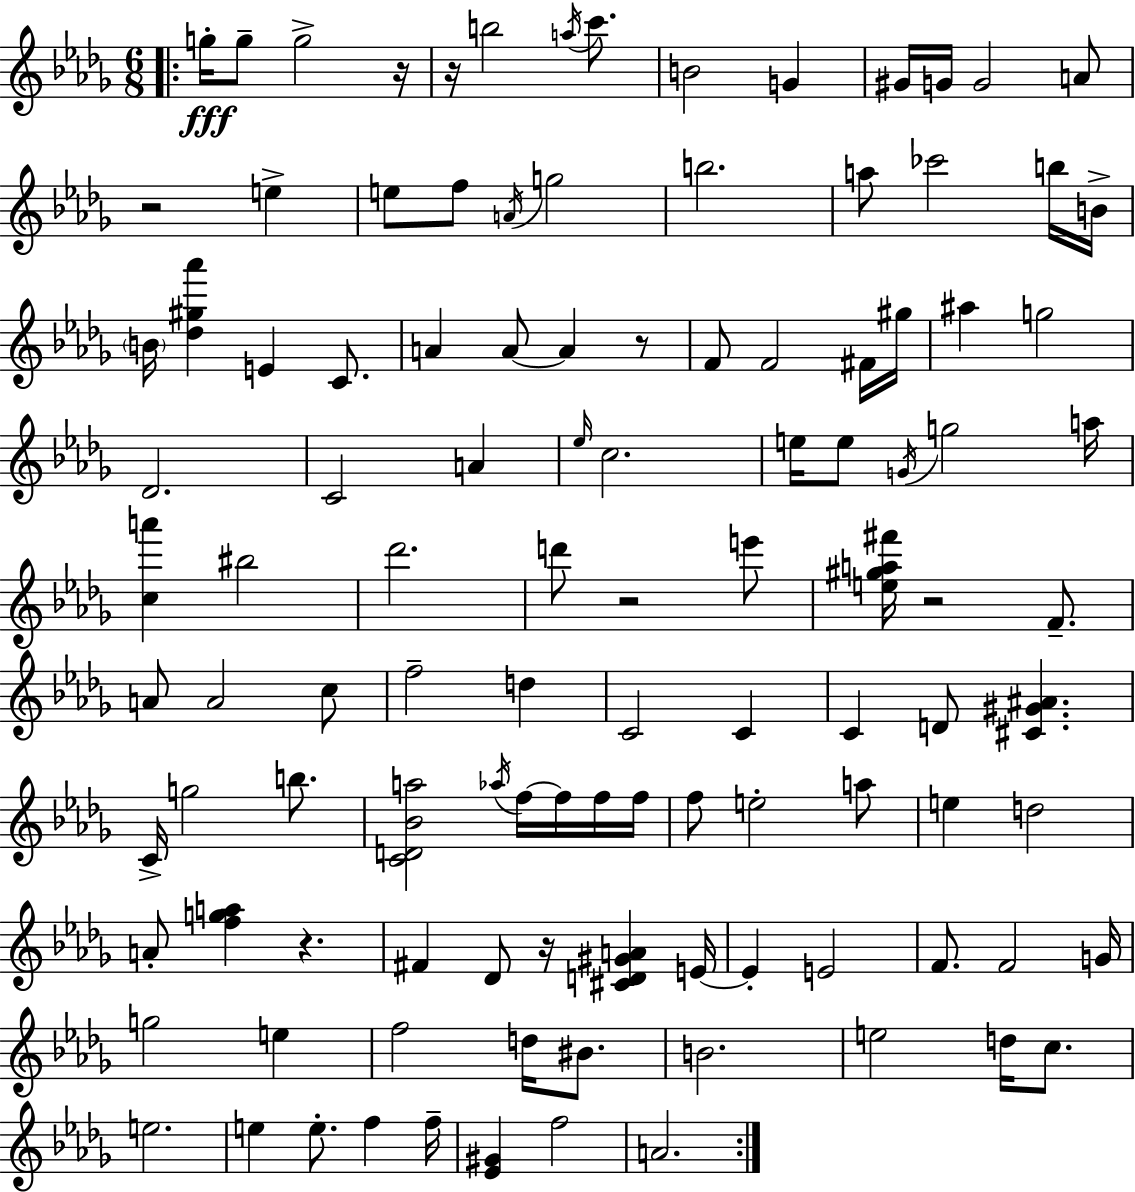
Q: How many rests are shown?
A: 8